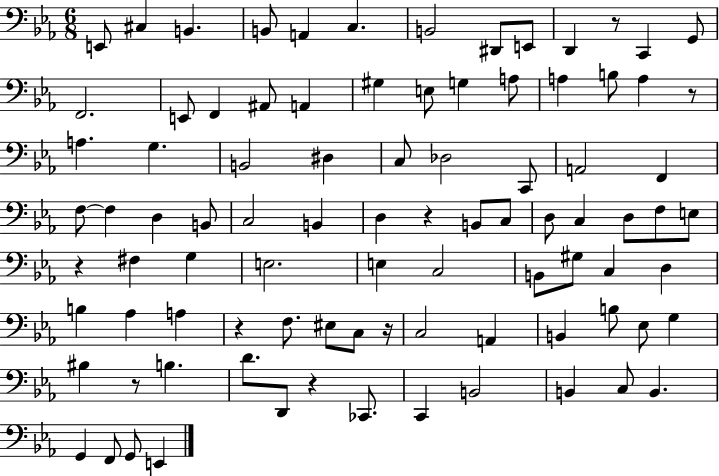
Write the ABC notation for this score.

X:1
T:
M:6/8
L:1/8
K:Eb clef=bass
=E,, ^C,2 =B,,3 | =B,, =A,,2 C,3 | =B,,4 ^D,, =E,, | D,,2 z C,,2 G,, |
F,,6 | =E,, F,,2 ^A,, =A,,2 | ^G,2 =E, =G,2 =A, | =A,2 =B, =A,2 z |
=A,3 G,3 | =B,,4 ^D,2 | C, _D,4 C,, | =A,,4 F,,2 |
F,- F,2 D,2 =B,, | C,4 =B,,2 | D,2 z2 =B,, C, | D, C,2 D, F, =E, |
z2 ^F,2 G,2 | =E,6 | =E,2 C,4 | =B,, ^G, C,2 D,2 |
=B,2 A,2 =A,2 | z2 F,3/2 ^E, C, z/2 | C,4 =A,,2 | =B,,2 =B, E, G,2 |
^B,2 z =B,3 | D3/2 D,, z2 _C,,3/2 | C,,2 =B,,4 | =B,,2 C, =B,,3 |
G,,2 F,, G,, =E,,2 |]